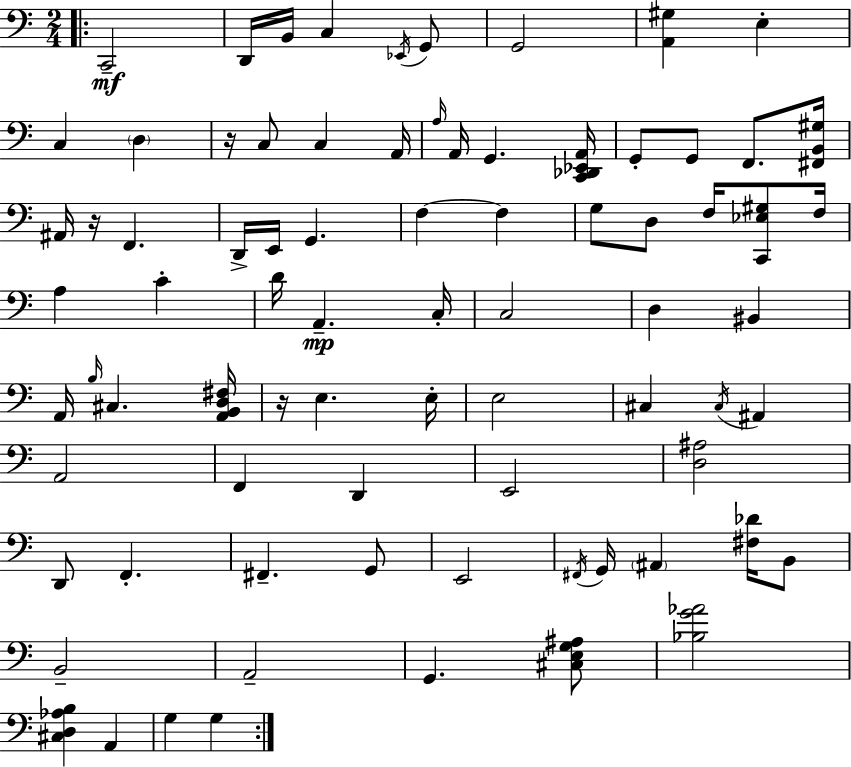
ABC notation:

X:1
T:
M:2/4
L:1/8
K:C clef=bass
|: !mf!!tenuto!C,,4 | D,,/2 B,,/2 C,2 {/_E,,/2} G,, | G,,4 | [A,,^G,]2 .E,2 |
C,2 D,2 | z/2 C, C,2 A,,/2 | {A,/2} A,,/2 G,,3 [C,,_D,,_E,,A,,]/2 | .G,, G,, F,,3/2 [^F,,B,,^G,]/2 |
^A,,/2 z/2 F,,3 | !accent!D,,/2 E,,/2 G,,3 | F,2- F,2 | G, D, F,/2 [C,,_E,^G,] F,/2 |
A,2 .C2 | D/2 !mp!!tenuto!A,,3 .C,/2 | C,4 | D,2 ^B,,2 |
A,,/2 {B,/2} ^C,3 [A,,B,,D,^F,]/2 | z/2 E,3 .E,/2 | E,4 | ^C,2 {/^C,/2} ^A,,2 |
A,,4 | F,,2 D,,2 | E,,4 | [D,^A,]4 |
D,, .F,,3 | !tenuto!^F,,3 G,, | E,,4 | {/^F,,/2} G,,/2 ^A,,2 [^F,_D]/2 B,, |
!tenuto!B,,4 | !tenuto!A,,4 | G,,3 [^C,E,G,^A,] | [_B,G_A]4 |
[^C,D,_A,B,]2 =A,,2 | G,2 G,2 :|